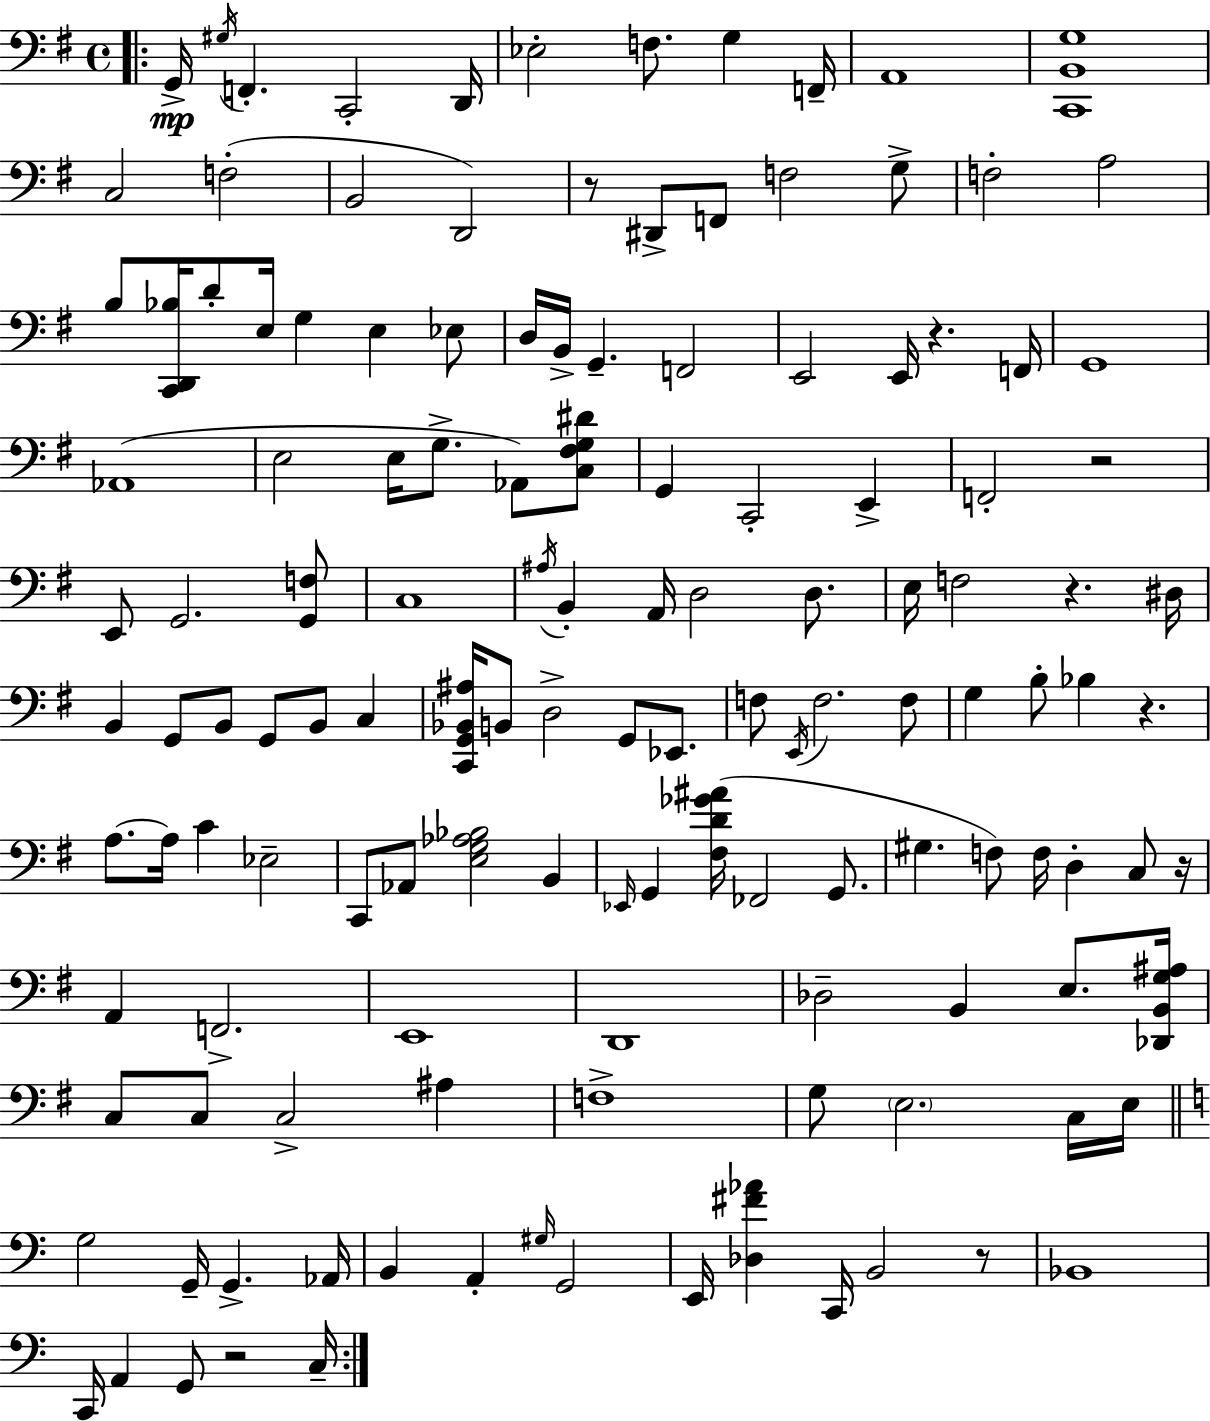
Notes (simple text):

G2/s {G#3/s} F2/q. C2/h D2/s Eb3/h F3/e. G3/q F2/s A2/w [C2,B2,G3]/w C3/h F3/h B2/h D2/h R/e D#2/e F2/e F3/h G3/e F3/h A3/h B3/e [C2,D2,Bb3]/s D4/e E3/s G3/q E3/q Eb3/e D3/s B2/s G2/q. F2/h E2/h E2/s R/q. F2/s G2/w Ab2/w E3/h E3/s G3/e. Ab2/e [C3,F#3,G3,D#4]/e G2/q C2/h E2/q F2/h R/h E2/e G2/h. [G2,F3]/e C3/w {A#3/s} B2/q A2/s D3/h D3/e. E3/s F3/h R/q. D#3/s B2/q G2/e B2/e G2/e B2/e C3/q [C2,G2,Bb2,A#3]/s B2/e D3/h G2/e Eb2/e. F3/e {E2/s} F3/h. F3/e G3/q B3/e Bb3/q R/q. A3/e. A3/s C4/q Eb3/h C2/e Ab2/e [E3,G3,Ab3,Bb3]/h B2/q {Eb2/s} G2/q [F#3,D4,Gb4,A#4]/s Fb2/h G2/e. G#3/q. F3/e F3/s D3/q C3/e R/s A2/q F2/h. E2/w D2/w Db3/h B2/q E3/e. [Db2,B2,G3,A#3]/s C3/e C3/e C3/h A#3/q F3/w G3/e E3/h. C3/s E3/s G3/h G2/s G2/q. Ab2/s B2/q A2/q {G#3/s} G2/h E2/s [Db3,F#4,Ab4]/q C2/s B2/h R/e Bb2/w C2/s A2/q G2/e R/h C3/s